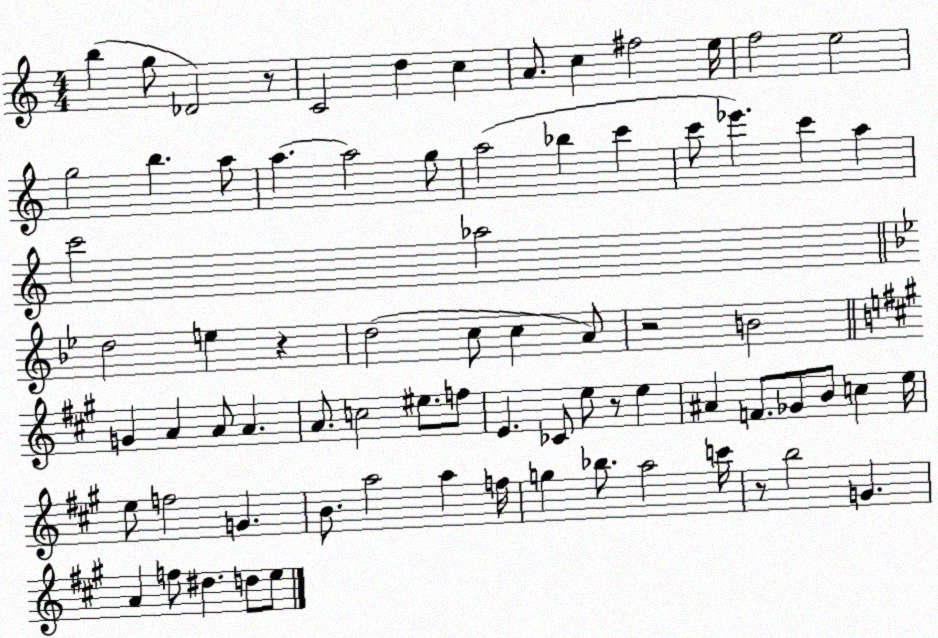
X:1
T:
M:4/4
L:1/8
K:C
(b2 g _D4) z | C4 d2 c2 | A3/2 c2 ^f4 e/2 | f4 e4 |
g4 b3 a | a3- a4 g | (a4 _b2 c'2 | c' _e'3) c'2 a2 |
c'4 _a4 ||
K:Bb
d4 =e2 z2 | (d4 c c2 A) | z4 =B4 ||
K:A
=G2 A2 A A3 | A3/2 =c4 ^e3/2 =f | E3 _C e z e2 | ^A2 =F3/2 _G B =c2 e/2 |
e =f4 =G3 | B3/2 a4 a2 =f/2 | =g2 _b3/2 a4 =c'/2 | z b4 =G3 |
A2 =f ^d3 =d e |]